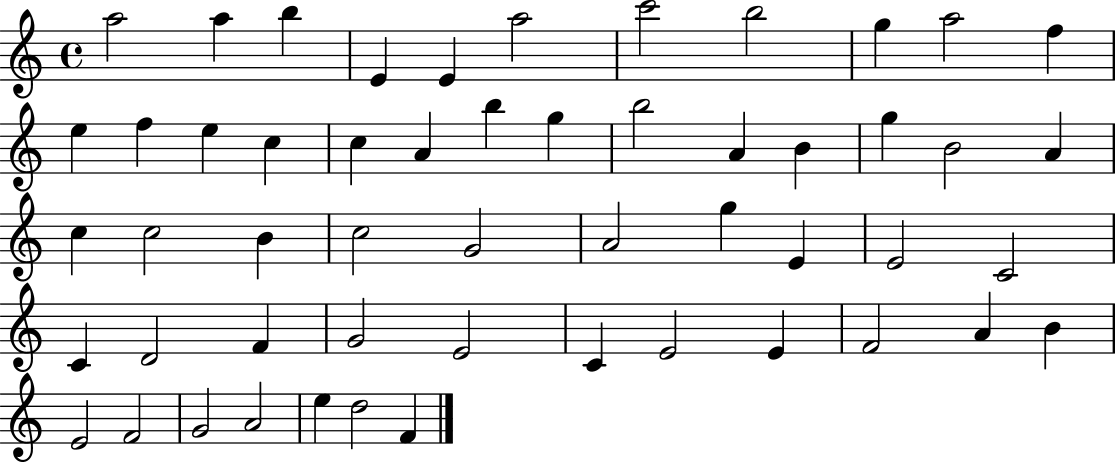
A5/h A5/q B5/q E4/q E4/q A5/h C6/h B5/h G5/q A5/h F5/q E5/q F5/q E5/q C5/q C5/q A4/q B5/q G5/q B5/h A4/q B4/q G5/q B4/h A4/q C5/q C5/h B4/q C5/h G4/h A4/h G5/q E4/q E4/h C4/h C4/q D4/h F4/q G4/h E4/h C4/q E4/h E4/q F4/h A4/q B4/q E4/h F4/h G4/h A4/h E5/q D5/h F4/q